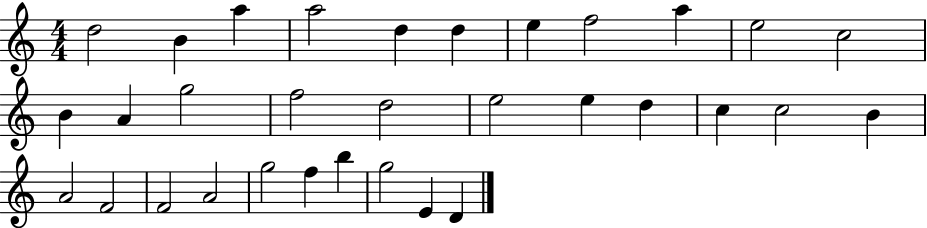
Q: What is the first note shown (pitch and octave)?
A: D5